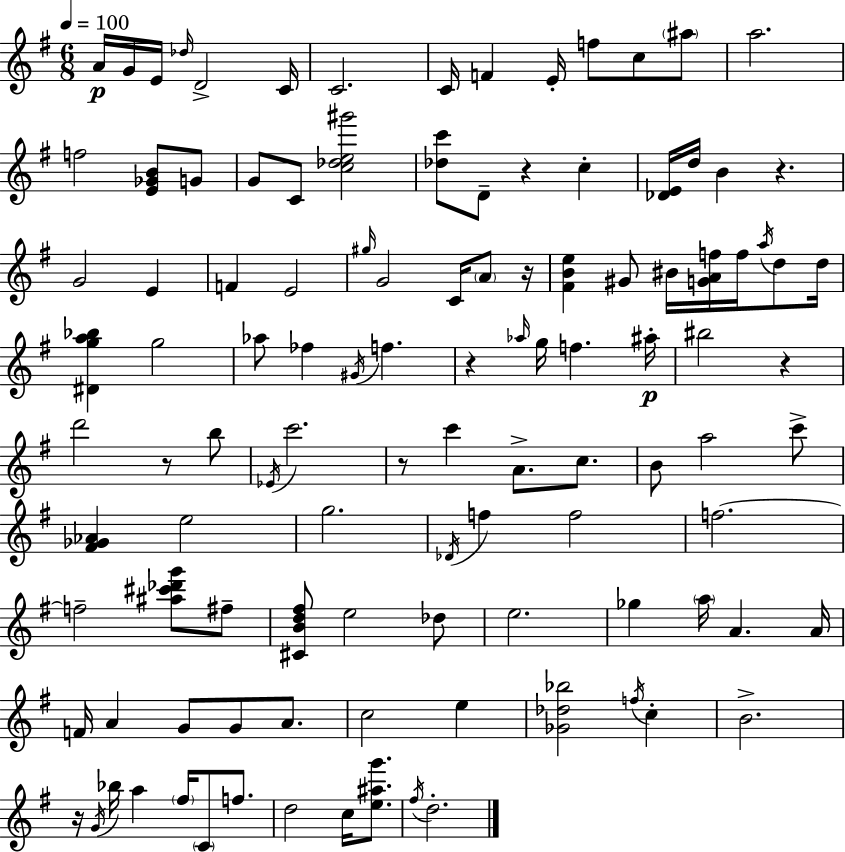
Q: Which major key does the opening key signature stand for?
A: G major